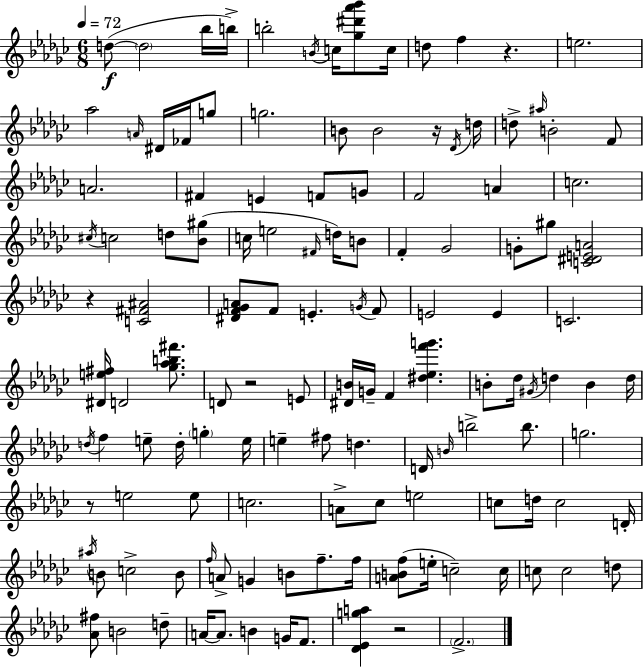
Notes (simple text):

D5/e D5/h Bb5/s B5/s B5/h {B4/s} C5/s [Gb5,D#6,Ab6,Bb6]/e C5/s D5/e F5/q R/q. E5/h. Ab5/h {A4/s} D#4/s Fb4/s G5/e G5/h. B4/e B4/h R/s {Db4/s} D5/s D5/e {A#5/s} B4/h F4/e A4/h. F#4/q E4/q F4/e G4/e F4/h A4/q C5/h. {C#5/s} C5/h D5/e [Bb4,G#5]/e C5/s E5/h {F#4/s} D5/s B4/e F4/q Gb4/h G4/e G#5/e [C4,D#4,E4,A4]/h R/q [C4,F#4,A#4]/h [D#4,F4,Gb4,A4]/e F4/e E4/q. {G4/s} F4/e E4/h E4/q C4/h. [D#4,E5,F#5]/s D4/h [Gb5,Ab5,B5,F#6]/e. D4/e R/h E4/e [D#4,B4]/s G4/s F4/q [D#5,Eb5,F6,G6]/q. B4/e Db5/s {G#4/s} D5/q B4/q D5/s {D5/s} F5/q E5/e D5/s G5/q E5/s E5/q F#5/e D5/q. D4/s {B4/s} B5/h B5/e. G5/h. R/e E5/h E5/e C5/h. A4/e Cb5/e E5/h C5/e D5/s C5/h D4/s {A#5/s} B4/e C5/h B4/e {F5/s} A4/e G4/q B4/e F5/e. F5/s [A4,B4,F5]/e E5/s C5/h C5/s C5/e C5/h D5/e [Ab4,F#5]/e B4/h D5/e A4/s A4/e. B4/q G4/s F4/e. [Db4,Eb4,G5,A5]/q R/h F4/h.